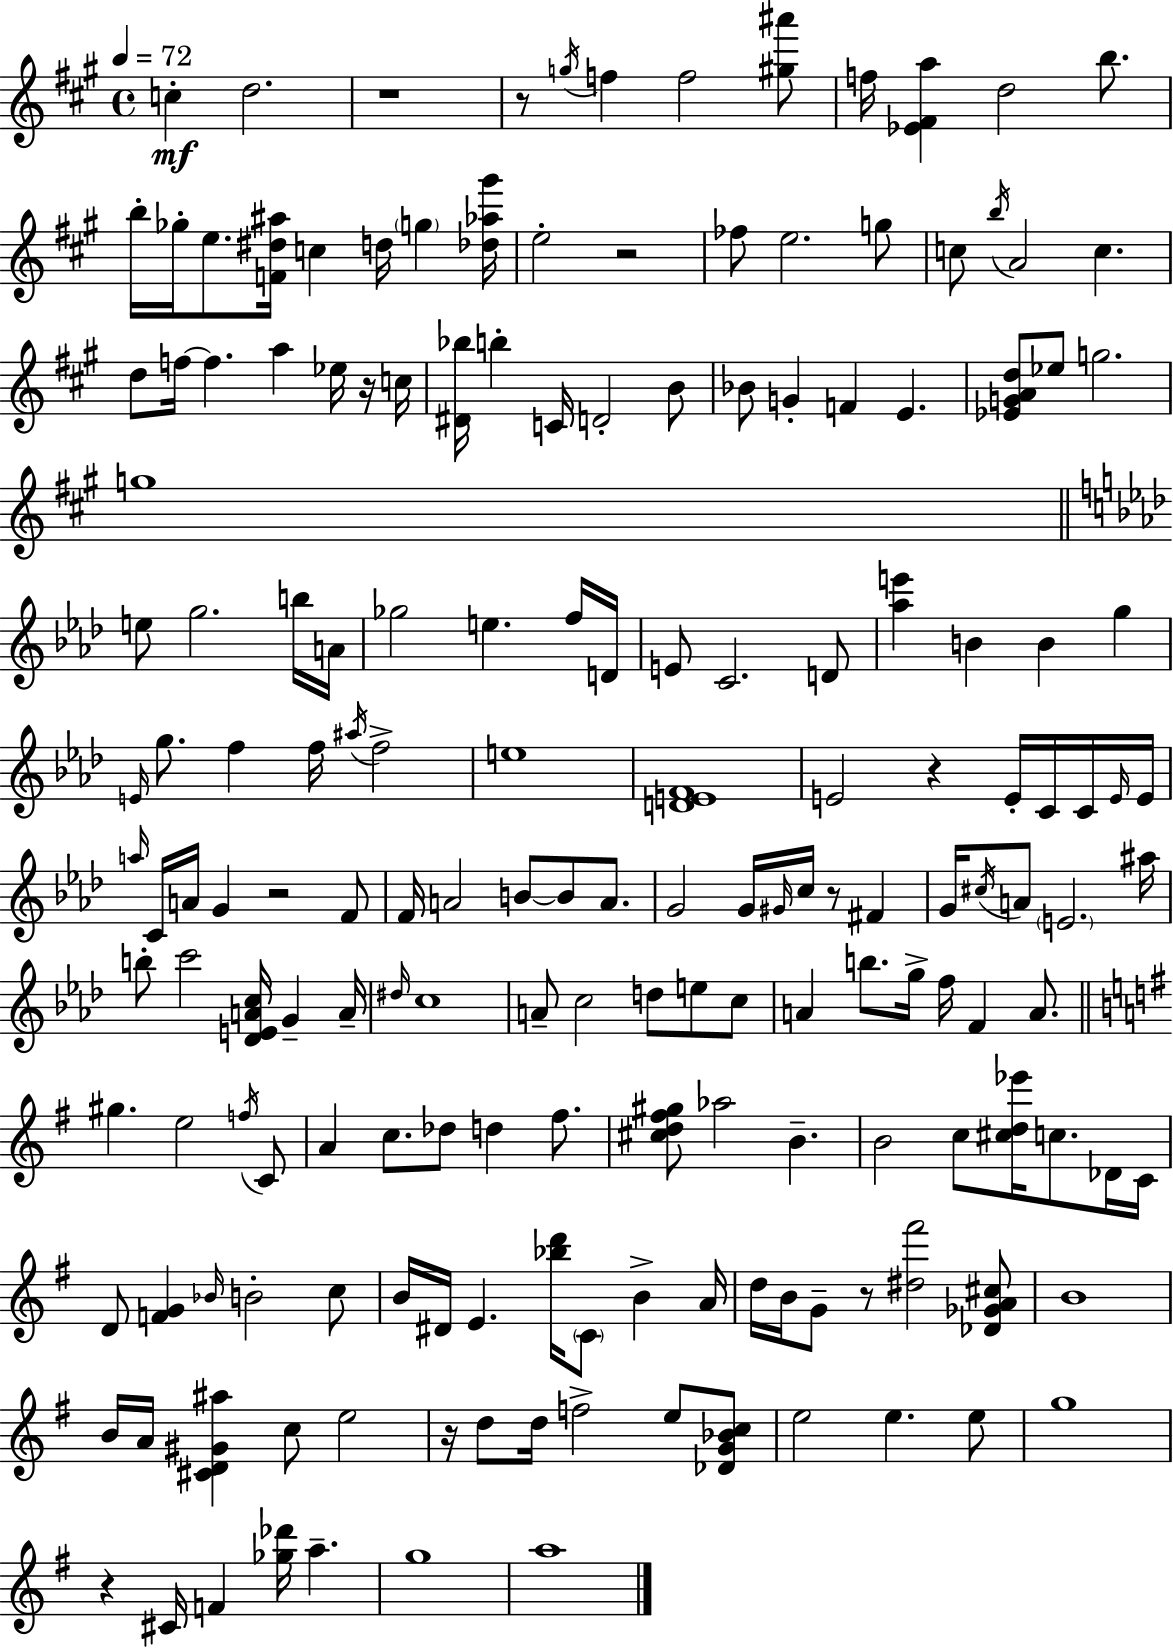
C5/q D5/h. R/w R/e {G5/s} F5/q F5/h [G#5,A#6]/e F5/s [Eb4,F#4,A5]/q D5/h B5/e. B5/s Gb5/s E5/e. [F4,D#5,A#5]/s C5/q D5/s G5/q [Db5,Ab5,G#6]/s E5/h R/h Fb5/e E5/h. G5/e C5/e {B5/s} A4/h C5/q. D5/e F5/s F5/q. A5/q Eb5/s R/s C5/s [D#4,Bb5]/s B5/q C4/s D4/h B4/e Bb4/e G4/q F4/q E4/q. [Eb4,G4,A4,D5]/e Eb5/e G5/h. G5/w E5/e G5/h. B5/s A4/s Gb5/h E5/q. F5/s D4/s E4/e C4/h. D4/e [Ab5,E6]/q B4/q B4/q G5/q {E4/s} G5/e. F5/q F5/s {A#5/s} F5/h E5/w [D4,E4,F4]/w E4/h R/q E4/s C4/s C4/s {E4/s} E4/s {A5/s} C4/s A4/s G4/q R/h F4/e F4/s A4/h B4/e B4/e A4/e. G4/h G4/s {G#4/s} C5/s R/e F#4/q G4/s {C#5/s} A4/e E4/h. A#5/s B5/e C6/h [Db4,E4,A4,C5]/s G4/q A4/s {D#5/s} C5/w A4/e C5/h D5/e E5/e C5/e A4/q B5/e. G5/s F5/s F4/q A4/e. G#5/q. E5/h {F5/s} C4/e A4/q C5/e. Db5/e D5/q F#5/e. [C#5,D5,F#5,G#5]/e Ab5/h B4/q. B4/h C5/e [C#5,D5,Eb6]/s C5/e. Db4/s C4/s D4/e [F4,G4]/q {Bb4/s} B4/h C5/e B4/s D#4/s E4/q. [Bb5,D6]/s C4/e B4/q A4/s D5/s B4/s G4/e R/e [D#5,F#6]/h [Db4,Gb4,A4,C#5]/e B4/w B4/s A4/s [C#4,D4,G#4,A#5]/q C5/e E5/h R/s D5/e D5/s F5/h E5/e [Db4,G4,Bb4,C5]/e E5/h E5/q. E5/e G5/w R/q C#4/s F4/q [Gb5,Db6]/s A5/q. G5/w A5/w